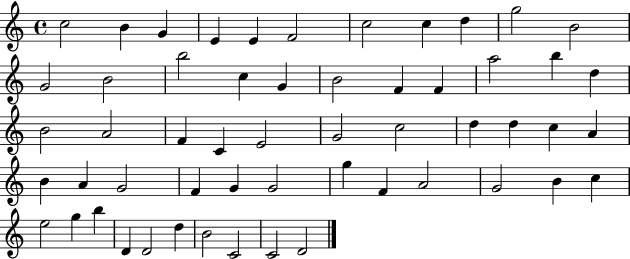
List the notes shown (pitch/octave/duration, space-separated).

C5/h B4/q G4/q E4/q E4/q F4/h C5/h C5/q D5/q G5/h B4/h G4/h B4/h B5/h C5/q G4/q B4/h F4/q F4/q A5/h B5/q D5/q B4/h A4/h F4/q C4/q E4/h G4/h C5/h D5/q D5/q C5/q A4/q B4/q A4/q G4/h F4/q G4/q G4/h G5/q F4/q A4/h G4/h B4/q C5/q E5/h G5/q B5/q D4/q D4/h D5/q B4/h C4/h C4/h D4/h